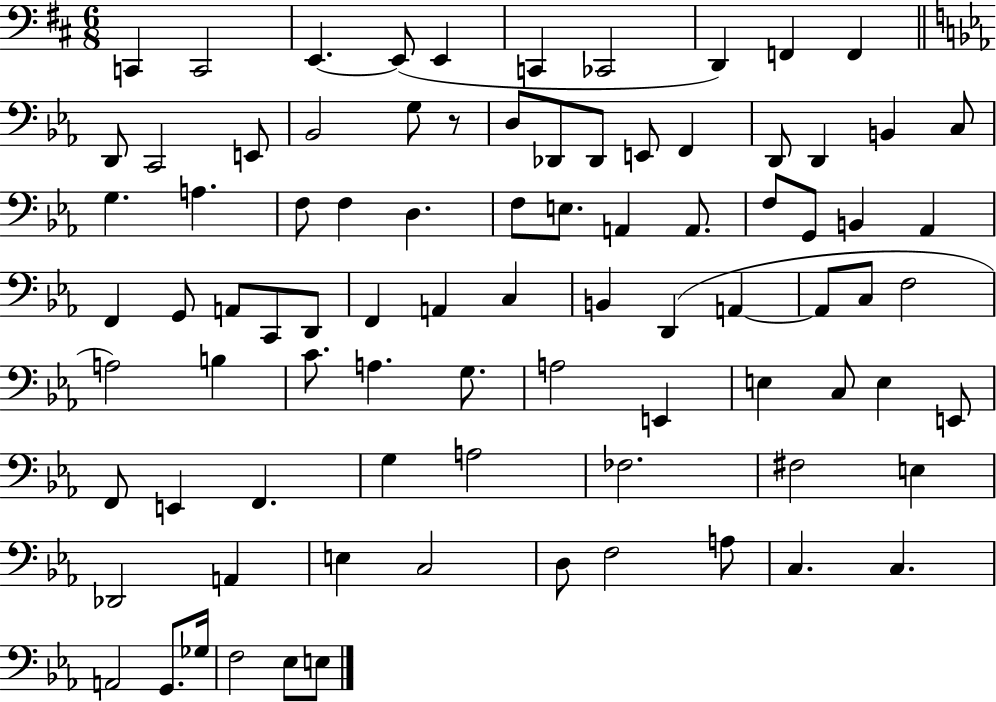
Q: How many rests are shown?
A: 1